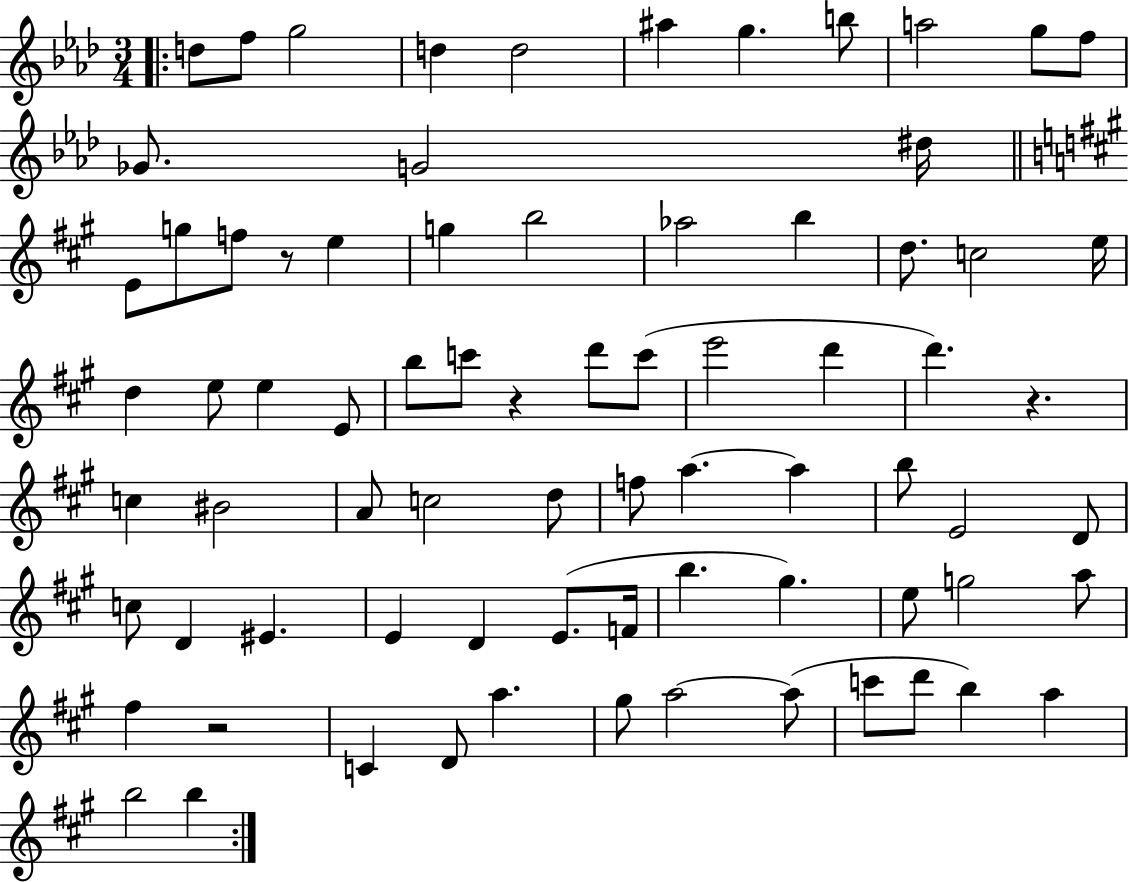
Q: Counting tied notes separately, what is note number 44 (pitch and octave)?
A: A5